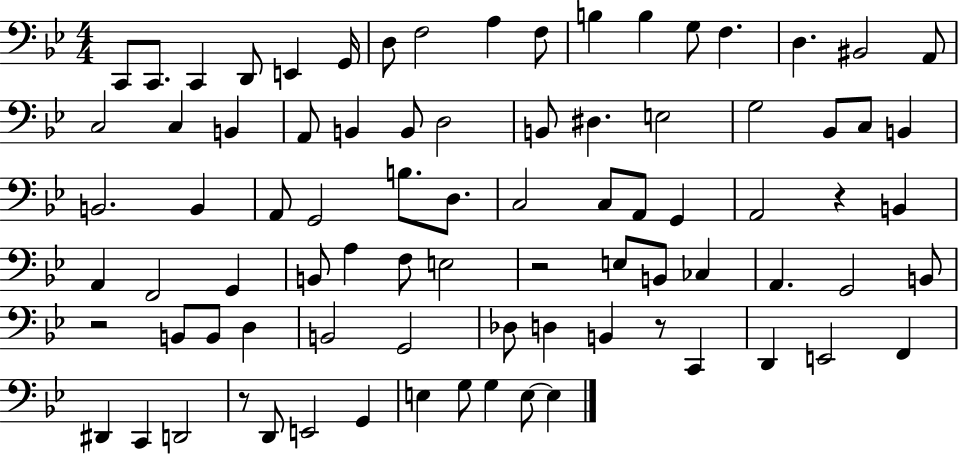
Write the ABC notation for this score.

X:1
T:
M:4/4
L:1/8
K:Bb clef=bass
C,, C,,3/2 C,,2 D,, =E,,2 G,,/2 | D, F,4 A,2 F, | =B,2 =B,2 G, F,3 | D,3 ^B,,4 A,, |
C,4 C,2 =B,,2 | A,, =B,,2 =B,, D,4 | =B,, ^D,3 =E,4 | G,4 B,, C, =B,,2 |
=B,,6 =B,,2 | A,, G,,4 =B,3/2 D,3/2 | C,4 C, A,, G,,2 | A,,4 z2 =B,,2 |
A,,2 F,,4 G,,2 | =B,, A,2 F, =E,4 | z4 =E, =B,, _C,2 | A,,3 G,,4 =B,, |
z4 =B,, =B,, D,2 | =B,,4 G,,4 | _D, =D,2 =B,,2 z C,,2 | D,,2 =E,,4 F,,2 |
^D,,2 C,,2 =D,,4 | z D,, =E,,4 G,,2 | =E,2 G, G,2 =E,- =E,2 |]